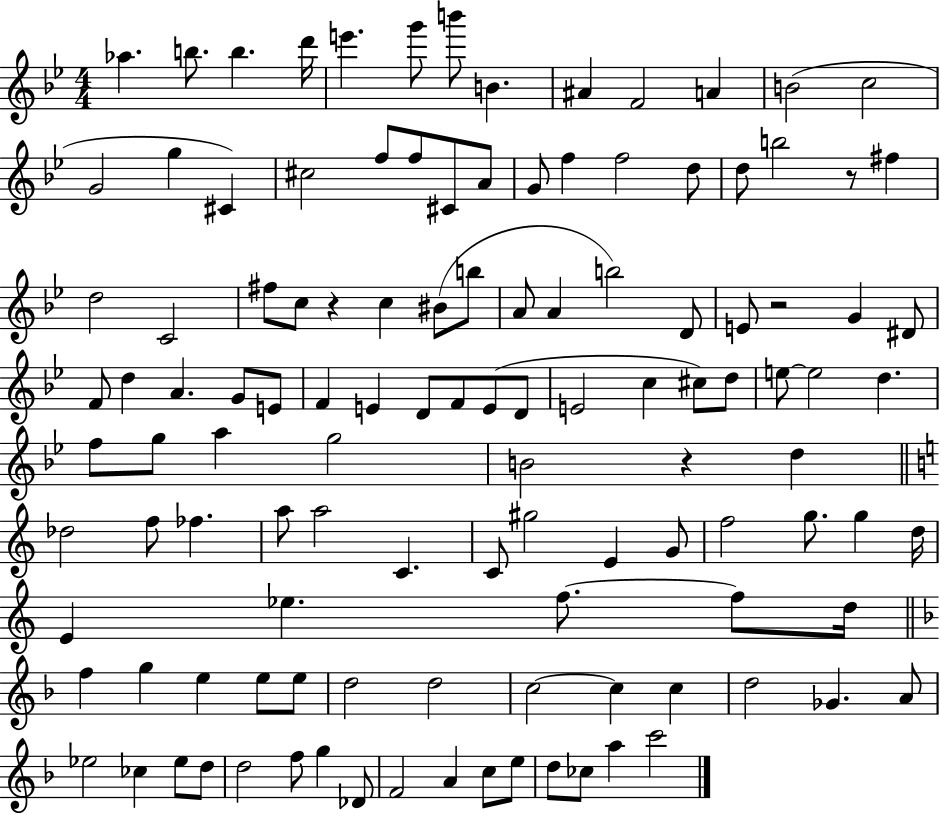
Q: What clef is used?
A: treble